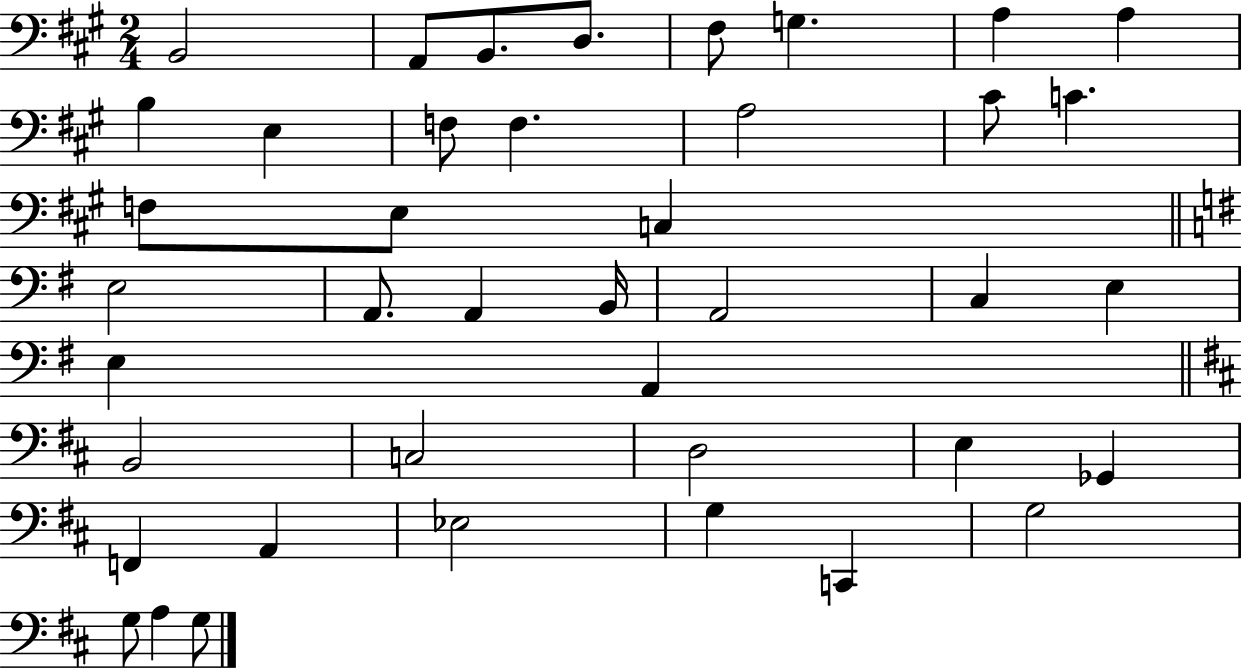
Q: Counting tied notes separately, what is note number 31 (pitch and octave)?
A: E3